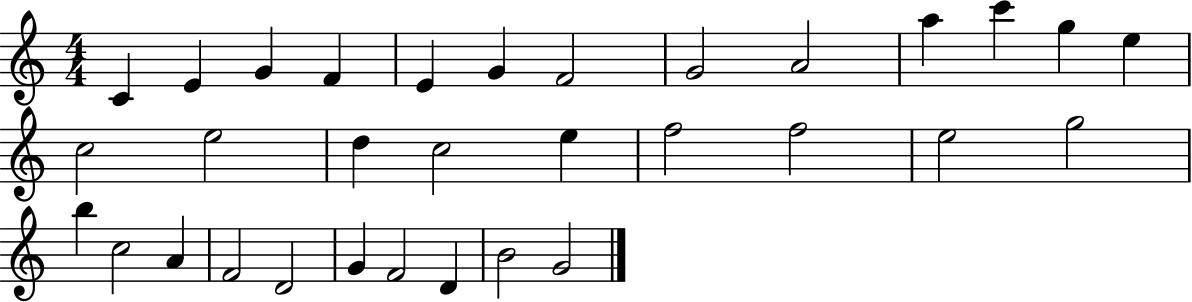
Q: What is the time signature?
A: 4/4